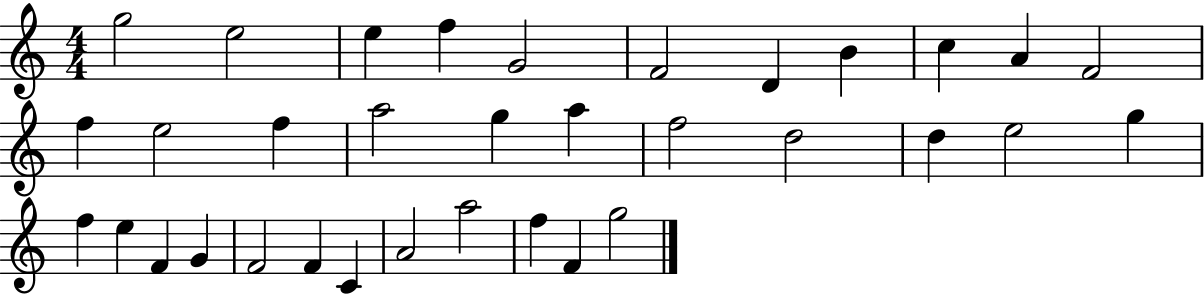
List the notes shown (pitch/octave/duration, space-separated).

G5/h E5/h E5/q F5/q G4/h F4/h D4/q B4/q C5/q A4/q F4/h F5/q E5/h F5/q A5/h G5/q A5/q F5/h D5/h D5/q E5/h G5/q F5/q E5/q F4/q G4/q F4/h F4/q C4/q A4/h A5/h F5/q F4/q G5/h